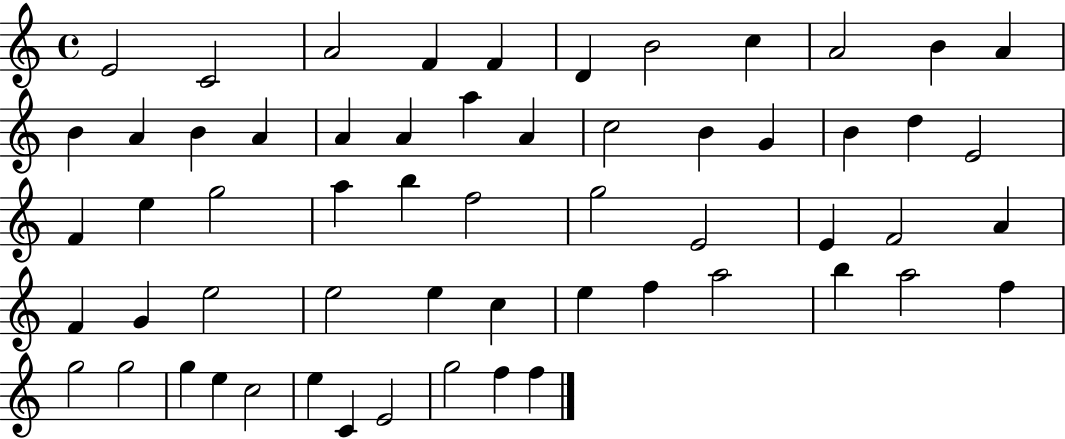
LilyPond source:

{
  \clef treble
  \time 4/4
  \defaultTimeSignature
  \key c \major
  e'2 c'2 | a'2 f'4 f'4 | d'4 b'2 c''4 | a'2 b'4 a'4 | \break b'4 a'4 b'4 a'4 | a'4 a'4 a''4 a'4 | c''2 b'4 g'4 | b'4 d''4 e'2 | \break f'4 e''4 g''2 | a''4 b''4 f''2 | g''2 e'2 | e'4 f'2 a'4 | \break f'4 g'4 e''2 | e''2 e''4 c''4 | e''4 f''4 a''2 | b''4 a''2 f''4 | \break g''2 g''2 | g''4 e''4 c''2 | e''4 c'4 e'2 | g''2 f''4 f''4 | \break \bar "|."
}